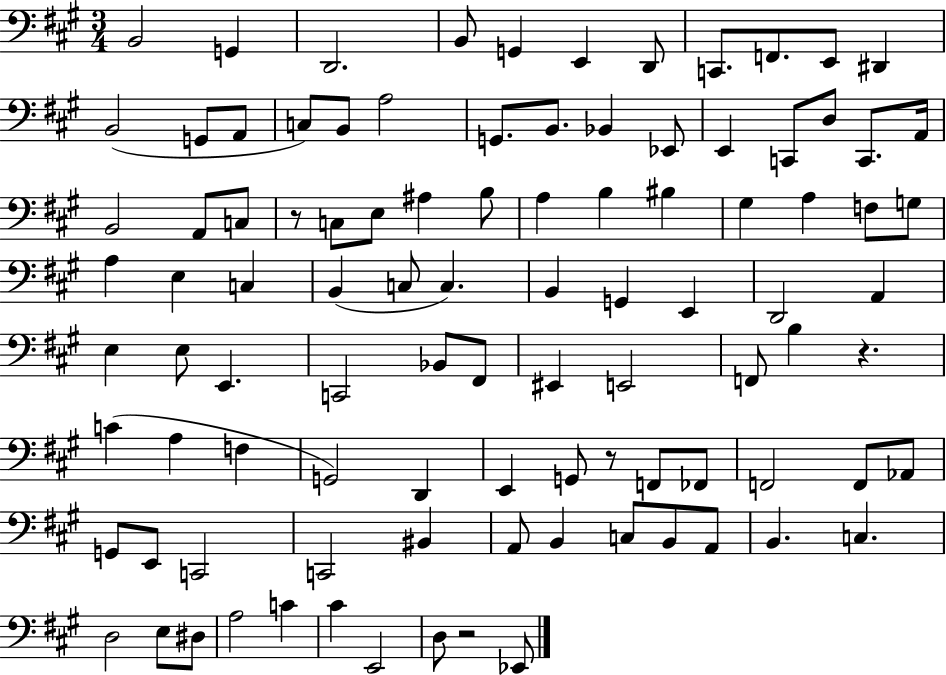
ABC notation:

X:1
T:
M:3/4
L:1/8
K:A clef=bass
B,,4 =G,,2 | D,,6 | B,, =G,,2 E,,2 D,, | =C,,3/2 =F,,3/2 E,, ^D,,2 |
(B,,4 =G,, A,, | =C,) B,, A,4 | =G,,3/2 B,,3/2 _B,,2 _E,, | E,,2 =C,, D, =C,,3/2 A,,/2 |
B,,4 A,, =C, | z =C, E, ^A,2 B, | A,2 B,2 ^B,2 | G,2 A,2 =F, =G, |
A,2 E,2 =C,2 | (B,,2 =C, =C,3) | B,,2 =G,,2 E,,2 | D,,4 A,,2 |
E,2 E, E,,3 | =C,,4 _B,, F,, | ^E,,2 =E,,4 | =F,, B,2 z3 |
(=C2 A,2 =F,2 | =G,,4) D,,2 | E,,2 =G,, z =F,, _F,, | =F,,4 =F,, _A,, |
=G,, E,, =C,,4 | =C,,4 ^B,,2 | A,, B,,2 =C, B,, A,, | B,,3 =C,3 |
D,4 E, ^D, | A,4 =C2 | C2 E,,4 | D, z4 _E,, |]